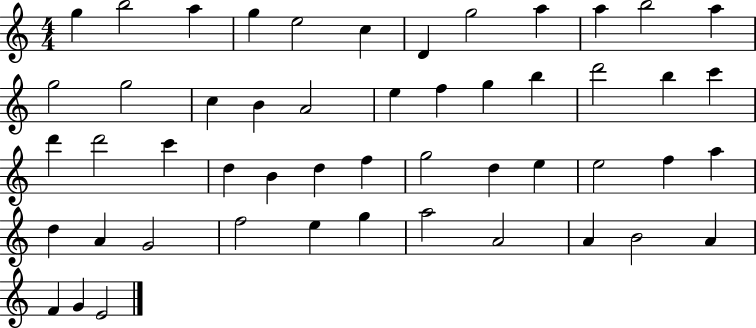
{
  \clef treble
  \numericTimeSignature
  \time 4/4
  \key c \major
  g''4 b''2 a''4 | g''4 e''2 c''4 | d'4 g''2 a''4 | a''4 b''2 a''4 | \break g''2 g''2 | c''4 b'4 a'2 | e''4 f''4 g''4 b''4 | d'''2 b''4 c'''4 | \break d'''4 d'''2 c'''4 | d''4 b'4 d''4 f''4 | g''2 d''4 e''4 | e''2 f''4 a''4 | \break d''4 a'4 g'2 | f''2 e''4 g''4 | a''2 a'2 | a'4 b'2 a'4 | \break f'4 g'4 e'2 | \bar "|."
}